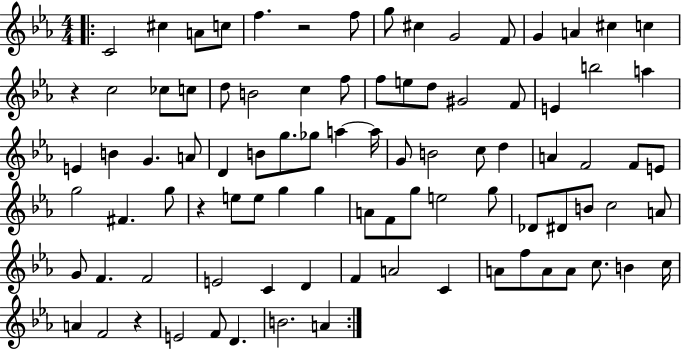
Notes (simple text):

C4/h C#5/q A4/e C5/e F5/q. R/h F5/e G5/e C#5/q G4/h F4/e G4/q A4/q C#5/q C5/q R/q C5/h Cb5/e C5/e D5/e B4/h C5/q F5/e F5/e E5/e D5/e G#4/h F4/e E4/q B5/h A5/q E4/q B4/q G4/q. A4/e D4/q B4/e G5/e. Gb5/e A5/q A5/s G4/e B4/h C5/e D5/q A4/q F4/h F4/e E4/e G5/h F#4/q. G5/e R/q E5/e E5/e G5/q G5/q A4/e F4/e G5/e E5/h G5/e Db4/e D#4/e B4/e C5/h A4/e G4/e F4/q. F4/h E4/h C4/q D4/q F4/q A4/h C4/q A4/e F5/e A4/e A4/e C5/e. B4/q C5/s A4/q F4/h R/q E4/h F4/e D4/q. B4/h. A4/q